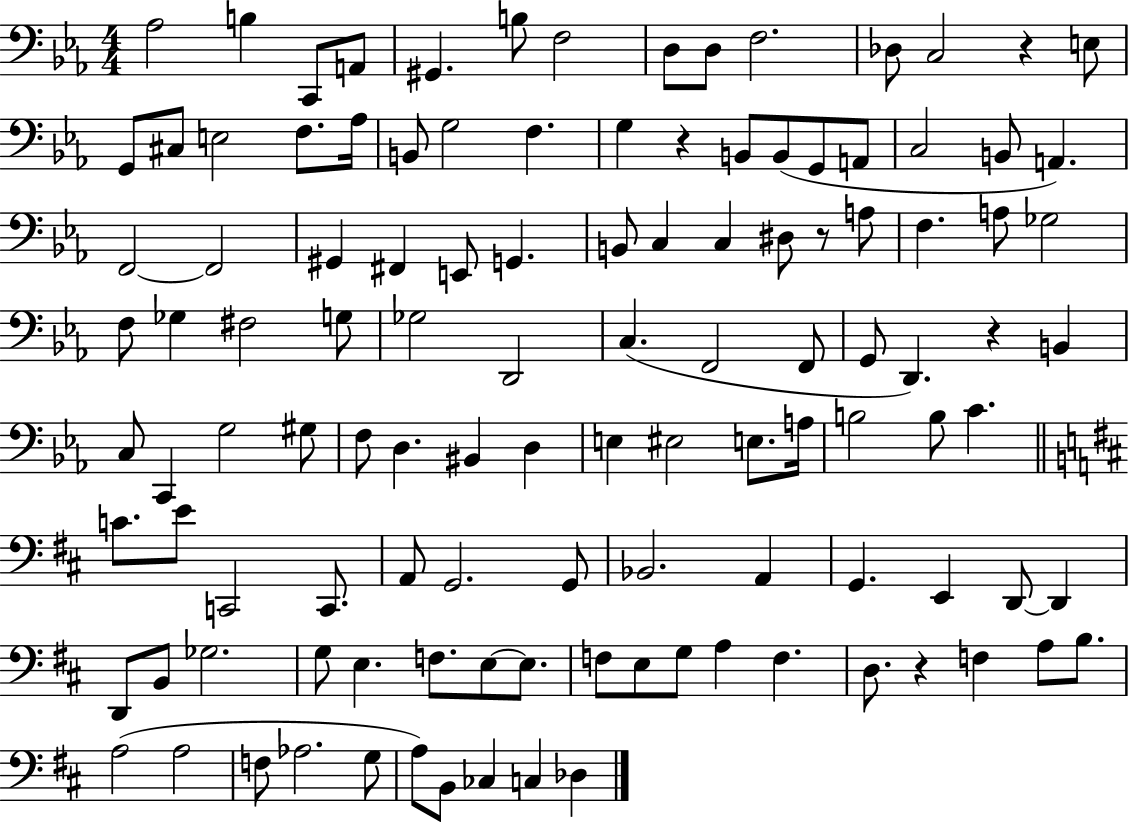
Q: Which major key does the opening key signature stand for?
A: Eb major